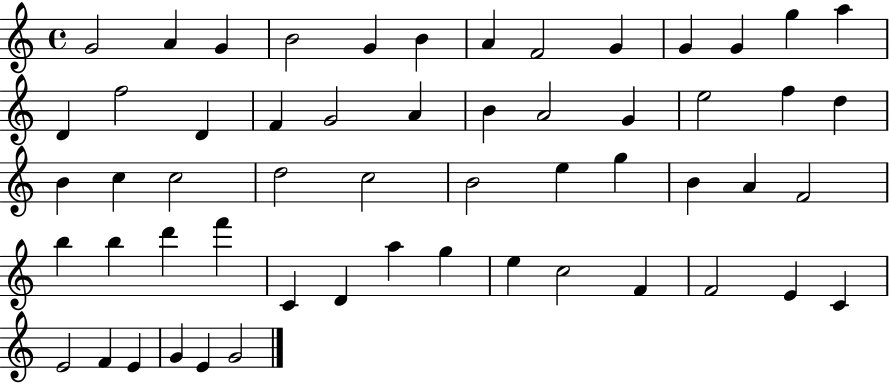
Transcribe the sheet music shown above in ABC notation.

X:1
T:
M:C
L:1/8
K:C
G4 A2 G2 | B4 G2 B2 | A2 F4 G2 | G2 G2 g2 a2 |
D2 f4 D2 | F2 G4 A2 | B2 A4 G2 | e4 f2 d2 |
B2 c2 c4 | d4 c4 | B4 e2 g2 | B2 A2 F4 |
b2 b2 d'2 f'2 | C2 D2 a2 g2 | e2 c4 F2 | F4 E2 C2 |
E4 F2 E2 | G2 E2 G4 |]